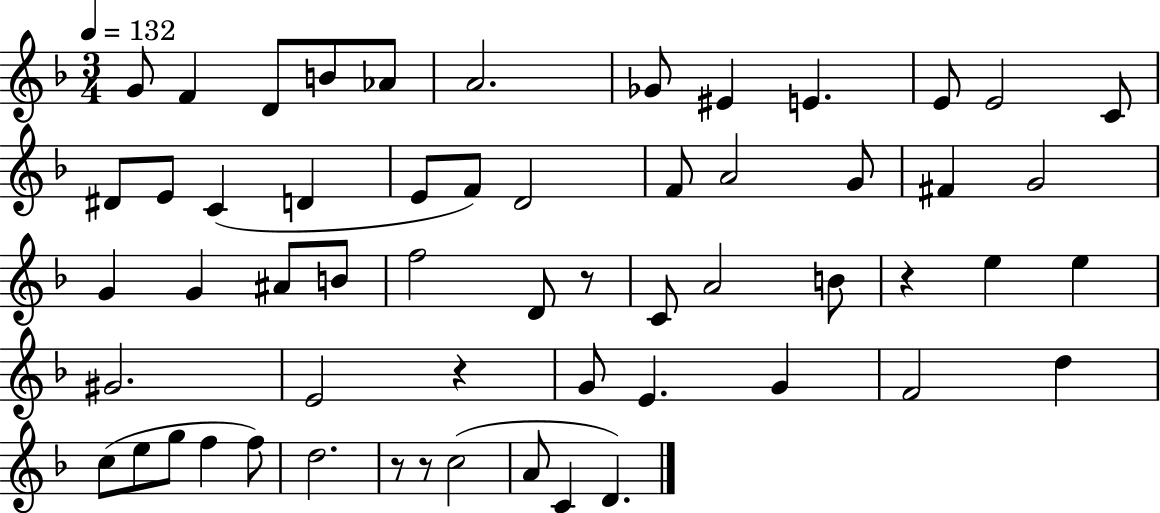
G4/e F4/q D4/e B4/e Ab4/e A4/h. Gb4/e E#4/q E4/q. E4/e E4/h C4/e D#4/e E4/e C4/q D4/q E4/e F4/e D4/h F4/e A4/h G4/e F#4/q G4/h G4/q G4/q A#4/e B4/e F5/h D4/e R/e C4/e A4/h B4/e R/q E5/q E5/q G#4/h. E4/h R/q G4/e E4/q. G4/q F4/h D5/q C5/e E5/e G5/e F5/q F5/e D5/h. R/e R/e C5/h A4/e C4/q D4/q.